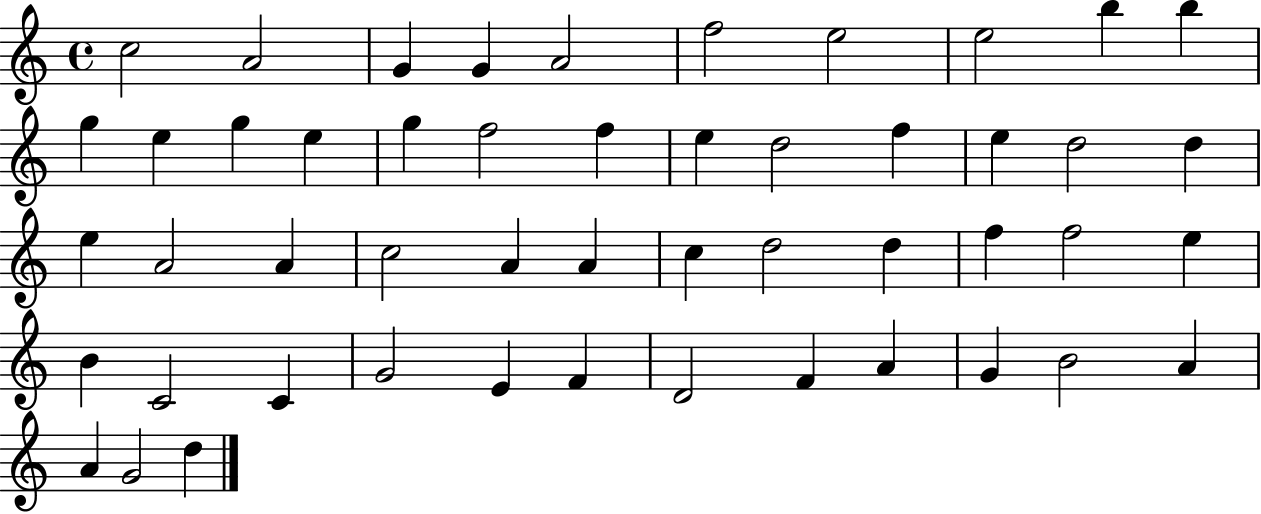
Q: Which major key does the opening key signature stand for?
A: C major